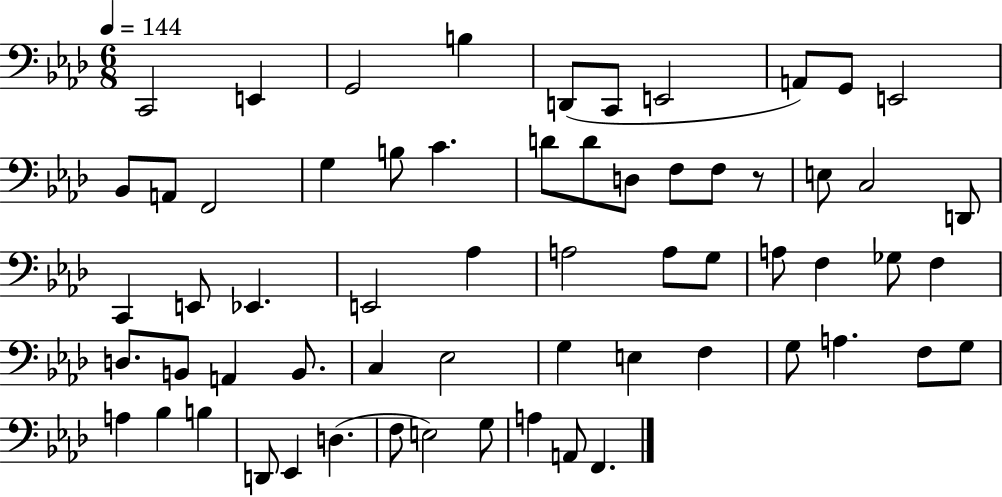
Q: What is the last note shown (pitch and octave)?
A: F2